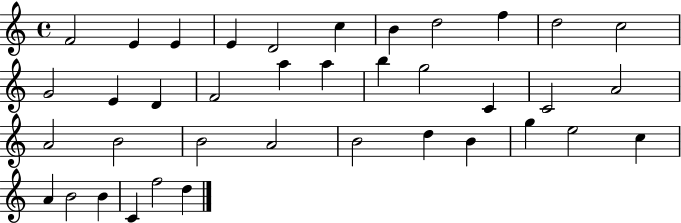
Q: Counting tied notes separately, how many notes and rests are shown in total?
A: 38